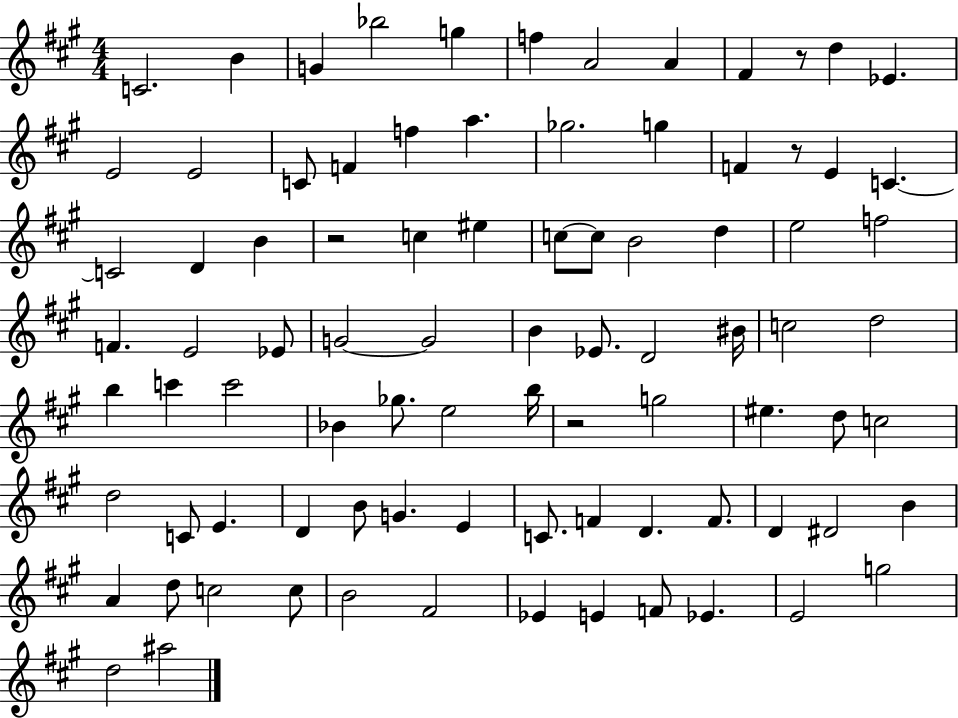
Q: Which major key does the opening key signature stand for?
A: A major